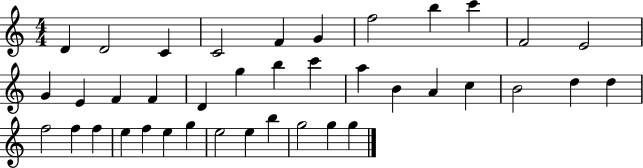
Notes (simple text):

D4/q D4/h C4/q C4/h F4/q G4/q F5/h B5/q C6/q F4/h E4/h G4/q E4/q F4/q F4/q D4/q G5/q B5/q C6/q A5/q B4/q A4/q C5/q B4/h D5/q D5/q F5/h F5/q F5/q E5/q F5/q E5/q G5/q E5/h E5/q B5/q G5/h G5/q G5/q